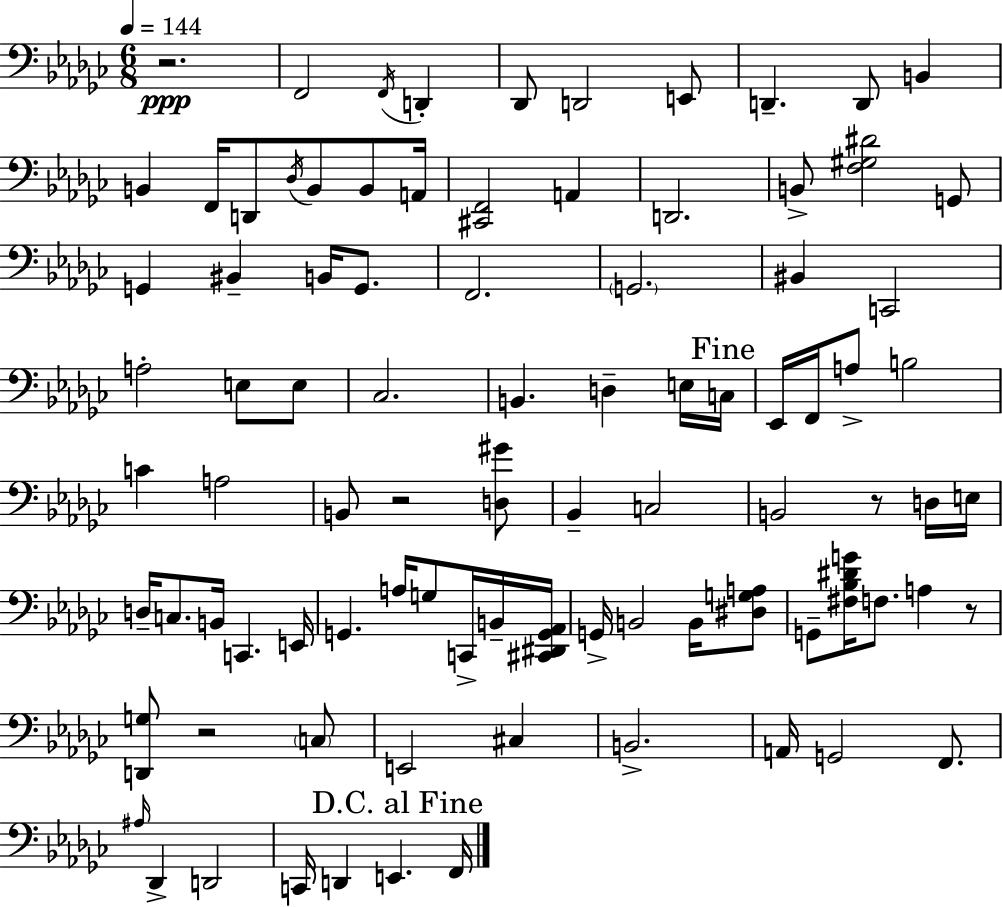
R/h. F2/h {F2/s} D2/q Db2/e D2/h E2/e D2/q. D2/e B2/q B2/q F2/s D2/e {Db3/s} B2/e B2/e A2/s [C#2,F2]/h A2/q D2/h. B2/e [F3,G#3,D#4]/h G2/e G2/q B#2/q B2/s G2/e. F2/h. G2/h. B#2/q C2/h A3/h E3/e E3/e Cb3/h. B2/q. D3/q E3/s C3/s Eb2/s F2/s A3/e B3/h C4/q A3/h B2/e R/h [D3,G#4]/e Bb2/q C3/h B2/h R/e D3/s E3/s D3/s C3/e. B2/s C2/q. E2/s G2/q. A3/s G3/e C2/s B2/s [C#2,D#2,G2,Ab2]/s G2/s B2/h B2/s [D#3,G3,A3]/e G2/e [F#3,Bb3,D#4,G4]/s F3/e. A3/q R/e [D2,G3]/e R/h C3/e E2/h C#3/q B2/h. A2/s G2/h F2/e. {A#3/s} Db2/q D2/h C2/s D2/q E2/q. F2/s